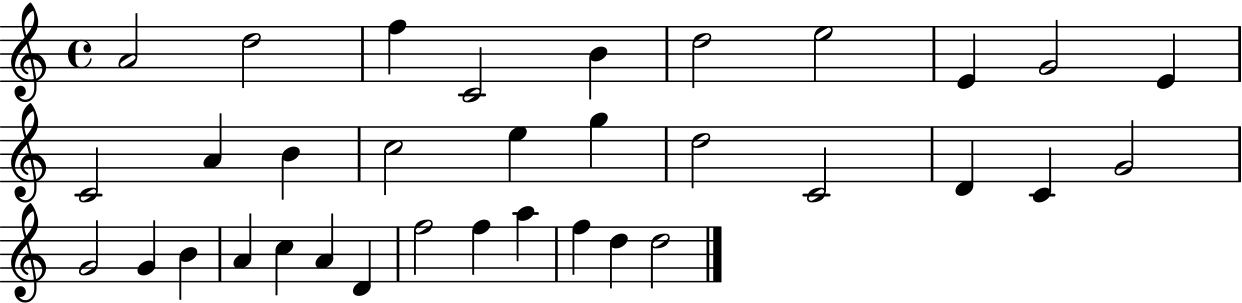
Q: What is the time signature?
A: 4/4